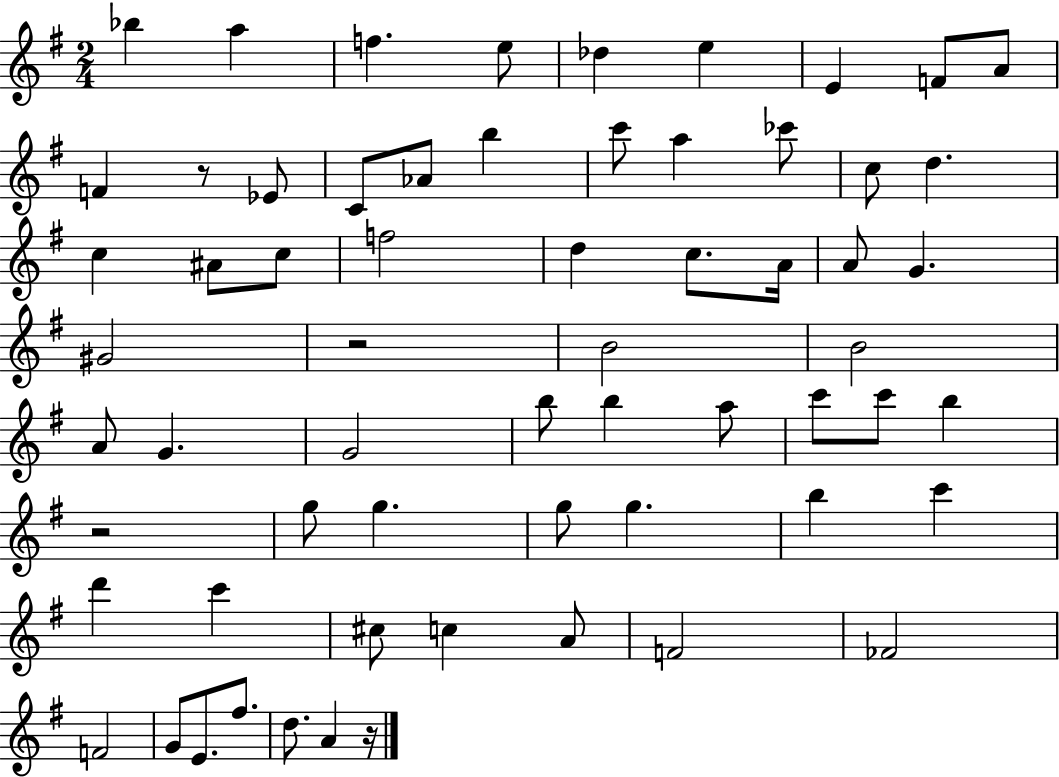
Bb5/q A5/q F5/q. E5/e Db5/q E5/q E4/q F4/e A4/e F4/q R/e Eb4/e C4/e Ab4/e B5/q C6/e A5/q Cb6/e C5/e D5/q. C5/q A#4/e C5/e F5/h D5/q C5/e. A4/s A4/e G4/q. G#4/h R/h B4/h B4/h A4/e G4/q. G4/h B5/e B5/q A5/e C6/e C6/e B5/q R/h G5/e G5/q. G5/e G5/q. B5/q C6/q D6/q C6/q C#5/e C5/q A4/e F4/h Fb4/h F4/h G4/e E4/e. F#5/e. D5/e. A4/q R/s